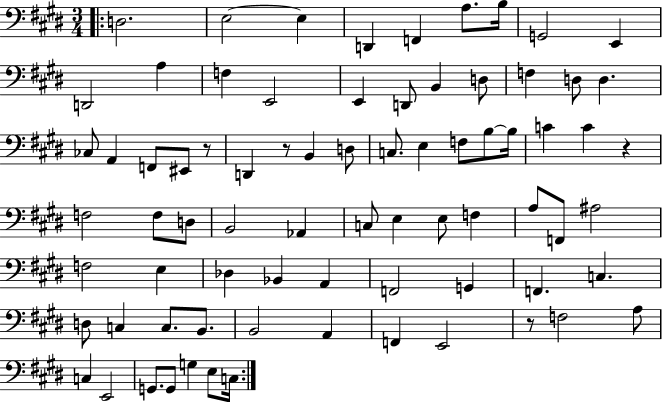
{
  \clef bass
  \numericTimeSignature
  \time 3/4
  \key e \major
  \repeat volta 2 { \bar ".|:" d2. | e2~ e4 | d,4 f,4 a8. b16 | g,2 e,4 | \break d,2 a4 | f4 e,2 | e,4 d,8 b,4 d8 | f4 d8 d4. | \break ces8 a,4 f,8 eis,8 r8 | d,4 r8 b,4 d8 | c8. e4 f8 b8~ b16 | c'4 c'4 r4 | \break f2 f8 d8 | b,2 aes,4 | c8 e4 e8 f4 | a8 f,8 ais2 | \break f2 e4 | des4 bes,4 a,4 | f,2 g,4 | f,4. c4. | \break d8 c4 c8. b,8. | b,2 a,4 | f,4 e,2 | r8 f2 a8 | \break c4 e,2 | g,8. g,8 g4 e8 c16 | }
}